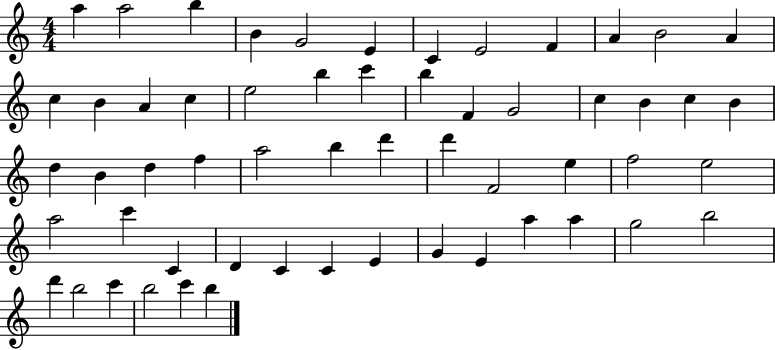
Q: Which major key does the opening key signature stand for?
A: C major